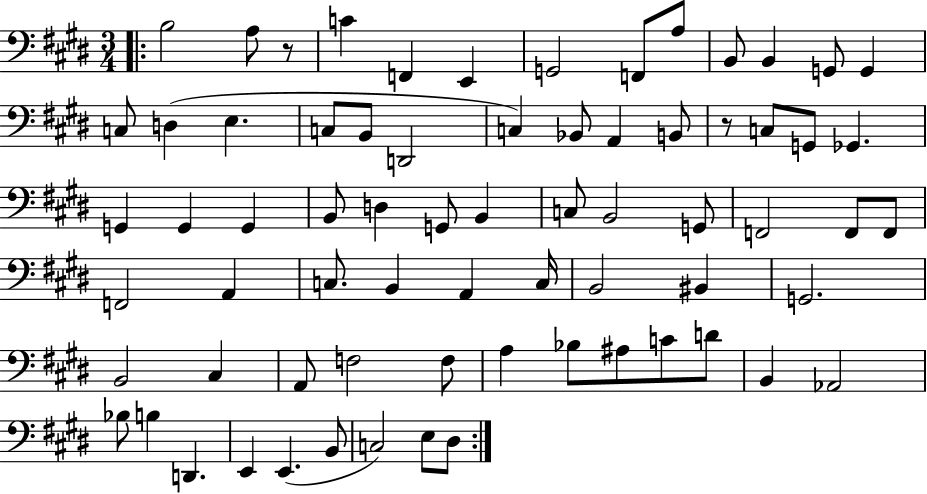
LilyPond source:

{
  \clef bass
  \numericTimeSignature
  \time 3/4
  \key e \major
  \repeat volta 2 { \bar ".|:" b2 a8 r8 | c'4 f,4 e,4 | g,2 f,8 a8 | b,8 b,4 g,8 g,4 | \break c8 d4( e4. | c8 b,8 d,2 | c4) bes,8 a,4 b,8 | r8 c8 g,8 ges,4. | \break g,4 g,4 g,4 | b,8 d4 g,8 b,4 | c8 b,2 g,8 | f,2 f,8 f,8 | \break f,2 a,4 | c8. b,4 a,4 c16 | b,2 bis,4 | g,2. | \break b,2 cis4 | a,8 f2 f8 | a4 bes8 ais8 c'8 d'8 | b,4 aes,2 | \break bes8 b4 d,4. | e,4 e,4.( b,8 | c2) e8 dis8 | }
}